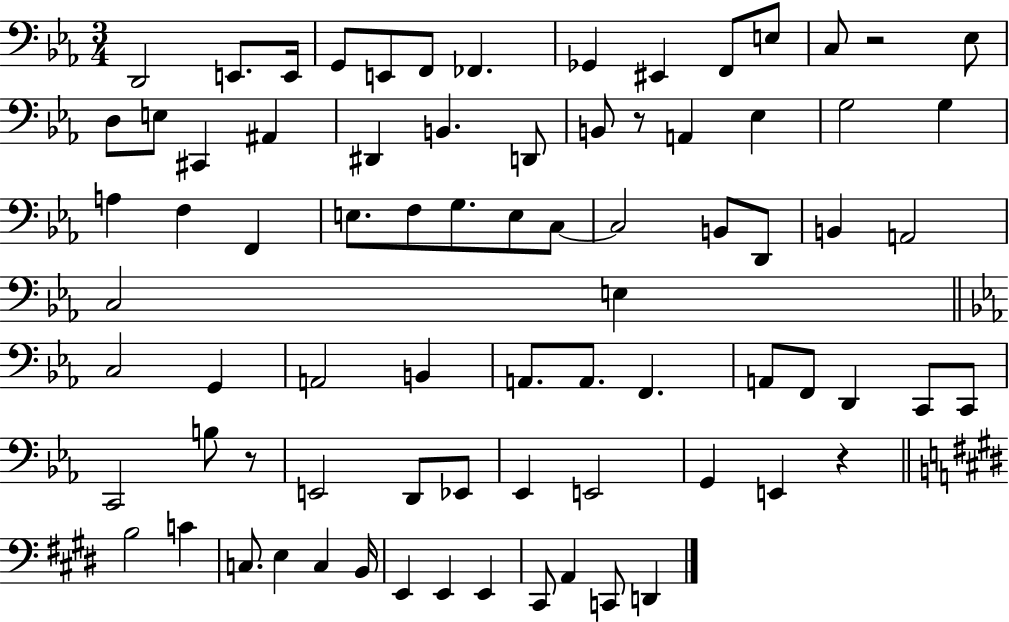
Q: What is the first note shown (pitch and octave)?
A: D2